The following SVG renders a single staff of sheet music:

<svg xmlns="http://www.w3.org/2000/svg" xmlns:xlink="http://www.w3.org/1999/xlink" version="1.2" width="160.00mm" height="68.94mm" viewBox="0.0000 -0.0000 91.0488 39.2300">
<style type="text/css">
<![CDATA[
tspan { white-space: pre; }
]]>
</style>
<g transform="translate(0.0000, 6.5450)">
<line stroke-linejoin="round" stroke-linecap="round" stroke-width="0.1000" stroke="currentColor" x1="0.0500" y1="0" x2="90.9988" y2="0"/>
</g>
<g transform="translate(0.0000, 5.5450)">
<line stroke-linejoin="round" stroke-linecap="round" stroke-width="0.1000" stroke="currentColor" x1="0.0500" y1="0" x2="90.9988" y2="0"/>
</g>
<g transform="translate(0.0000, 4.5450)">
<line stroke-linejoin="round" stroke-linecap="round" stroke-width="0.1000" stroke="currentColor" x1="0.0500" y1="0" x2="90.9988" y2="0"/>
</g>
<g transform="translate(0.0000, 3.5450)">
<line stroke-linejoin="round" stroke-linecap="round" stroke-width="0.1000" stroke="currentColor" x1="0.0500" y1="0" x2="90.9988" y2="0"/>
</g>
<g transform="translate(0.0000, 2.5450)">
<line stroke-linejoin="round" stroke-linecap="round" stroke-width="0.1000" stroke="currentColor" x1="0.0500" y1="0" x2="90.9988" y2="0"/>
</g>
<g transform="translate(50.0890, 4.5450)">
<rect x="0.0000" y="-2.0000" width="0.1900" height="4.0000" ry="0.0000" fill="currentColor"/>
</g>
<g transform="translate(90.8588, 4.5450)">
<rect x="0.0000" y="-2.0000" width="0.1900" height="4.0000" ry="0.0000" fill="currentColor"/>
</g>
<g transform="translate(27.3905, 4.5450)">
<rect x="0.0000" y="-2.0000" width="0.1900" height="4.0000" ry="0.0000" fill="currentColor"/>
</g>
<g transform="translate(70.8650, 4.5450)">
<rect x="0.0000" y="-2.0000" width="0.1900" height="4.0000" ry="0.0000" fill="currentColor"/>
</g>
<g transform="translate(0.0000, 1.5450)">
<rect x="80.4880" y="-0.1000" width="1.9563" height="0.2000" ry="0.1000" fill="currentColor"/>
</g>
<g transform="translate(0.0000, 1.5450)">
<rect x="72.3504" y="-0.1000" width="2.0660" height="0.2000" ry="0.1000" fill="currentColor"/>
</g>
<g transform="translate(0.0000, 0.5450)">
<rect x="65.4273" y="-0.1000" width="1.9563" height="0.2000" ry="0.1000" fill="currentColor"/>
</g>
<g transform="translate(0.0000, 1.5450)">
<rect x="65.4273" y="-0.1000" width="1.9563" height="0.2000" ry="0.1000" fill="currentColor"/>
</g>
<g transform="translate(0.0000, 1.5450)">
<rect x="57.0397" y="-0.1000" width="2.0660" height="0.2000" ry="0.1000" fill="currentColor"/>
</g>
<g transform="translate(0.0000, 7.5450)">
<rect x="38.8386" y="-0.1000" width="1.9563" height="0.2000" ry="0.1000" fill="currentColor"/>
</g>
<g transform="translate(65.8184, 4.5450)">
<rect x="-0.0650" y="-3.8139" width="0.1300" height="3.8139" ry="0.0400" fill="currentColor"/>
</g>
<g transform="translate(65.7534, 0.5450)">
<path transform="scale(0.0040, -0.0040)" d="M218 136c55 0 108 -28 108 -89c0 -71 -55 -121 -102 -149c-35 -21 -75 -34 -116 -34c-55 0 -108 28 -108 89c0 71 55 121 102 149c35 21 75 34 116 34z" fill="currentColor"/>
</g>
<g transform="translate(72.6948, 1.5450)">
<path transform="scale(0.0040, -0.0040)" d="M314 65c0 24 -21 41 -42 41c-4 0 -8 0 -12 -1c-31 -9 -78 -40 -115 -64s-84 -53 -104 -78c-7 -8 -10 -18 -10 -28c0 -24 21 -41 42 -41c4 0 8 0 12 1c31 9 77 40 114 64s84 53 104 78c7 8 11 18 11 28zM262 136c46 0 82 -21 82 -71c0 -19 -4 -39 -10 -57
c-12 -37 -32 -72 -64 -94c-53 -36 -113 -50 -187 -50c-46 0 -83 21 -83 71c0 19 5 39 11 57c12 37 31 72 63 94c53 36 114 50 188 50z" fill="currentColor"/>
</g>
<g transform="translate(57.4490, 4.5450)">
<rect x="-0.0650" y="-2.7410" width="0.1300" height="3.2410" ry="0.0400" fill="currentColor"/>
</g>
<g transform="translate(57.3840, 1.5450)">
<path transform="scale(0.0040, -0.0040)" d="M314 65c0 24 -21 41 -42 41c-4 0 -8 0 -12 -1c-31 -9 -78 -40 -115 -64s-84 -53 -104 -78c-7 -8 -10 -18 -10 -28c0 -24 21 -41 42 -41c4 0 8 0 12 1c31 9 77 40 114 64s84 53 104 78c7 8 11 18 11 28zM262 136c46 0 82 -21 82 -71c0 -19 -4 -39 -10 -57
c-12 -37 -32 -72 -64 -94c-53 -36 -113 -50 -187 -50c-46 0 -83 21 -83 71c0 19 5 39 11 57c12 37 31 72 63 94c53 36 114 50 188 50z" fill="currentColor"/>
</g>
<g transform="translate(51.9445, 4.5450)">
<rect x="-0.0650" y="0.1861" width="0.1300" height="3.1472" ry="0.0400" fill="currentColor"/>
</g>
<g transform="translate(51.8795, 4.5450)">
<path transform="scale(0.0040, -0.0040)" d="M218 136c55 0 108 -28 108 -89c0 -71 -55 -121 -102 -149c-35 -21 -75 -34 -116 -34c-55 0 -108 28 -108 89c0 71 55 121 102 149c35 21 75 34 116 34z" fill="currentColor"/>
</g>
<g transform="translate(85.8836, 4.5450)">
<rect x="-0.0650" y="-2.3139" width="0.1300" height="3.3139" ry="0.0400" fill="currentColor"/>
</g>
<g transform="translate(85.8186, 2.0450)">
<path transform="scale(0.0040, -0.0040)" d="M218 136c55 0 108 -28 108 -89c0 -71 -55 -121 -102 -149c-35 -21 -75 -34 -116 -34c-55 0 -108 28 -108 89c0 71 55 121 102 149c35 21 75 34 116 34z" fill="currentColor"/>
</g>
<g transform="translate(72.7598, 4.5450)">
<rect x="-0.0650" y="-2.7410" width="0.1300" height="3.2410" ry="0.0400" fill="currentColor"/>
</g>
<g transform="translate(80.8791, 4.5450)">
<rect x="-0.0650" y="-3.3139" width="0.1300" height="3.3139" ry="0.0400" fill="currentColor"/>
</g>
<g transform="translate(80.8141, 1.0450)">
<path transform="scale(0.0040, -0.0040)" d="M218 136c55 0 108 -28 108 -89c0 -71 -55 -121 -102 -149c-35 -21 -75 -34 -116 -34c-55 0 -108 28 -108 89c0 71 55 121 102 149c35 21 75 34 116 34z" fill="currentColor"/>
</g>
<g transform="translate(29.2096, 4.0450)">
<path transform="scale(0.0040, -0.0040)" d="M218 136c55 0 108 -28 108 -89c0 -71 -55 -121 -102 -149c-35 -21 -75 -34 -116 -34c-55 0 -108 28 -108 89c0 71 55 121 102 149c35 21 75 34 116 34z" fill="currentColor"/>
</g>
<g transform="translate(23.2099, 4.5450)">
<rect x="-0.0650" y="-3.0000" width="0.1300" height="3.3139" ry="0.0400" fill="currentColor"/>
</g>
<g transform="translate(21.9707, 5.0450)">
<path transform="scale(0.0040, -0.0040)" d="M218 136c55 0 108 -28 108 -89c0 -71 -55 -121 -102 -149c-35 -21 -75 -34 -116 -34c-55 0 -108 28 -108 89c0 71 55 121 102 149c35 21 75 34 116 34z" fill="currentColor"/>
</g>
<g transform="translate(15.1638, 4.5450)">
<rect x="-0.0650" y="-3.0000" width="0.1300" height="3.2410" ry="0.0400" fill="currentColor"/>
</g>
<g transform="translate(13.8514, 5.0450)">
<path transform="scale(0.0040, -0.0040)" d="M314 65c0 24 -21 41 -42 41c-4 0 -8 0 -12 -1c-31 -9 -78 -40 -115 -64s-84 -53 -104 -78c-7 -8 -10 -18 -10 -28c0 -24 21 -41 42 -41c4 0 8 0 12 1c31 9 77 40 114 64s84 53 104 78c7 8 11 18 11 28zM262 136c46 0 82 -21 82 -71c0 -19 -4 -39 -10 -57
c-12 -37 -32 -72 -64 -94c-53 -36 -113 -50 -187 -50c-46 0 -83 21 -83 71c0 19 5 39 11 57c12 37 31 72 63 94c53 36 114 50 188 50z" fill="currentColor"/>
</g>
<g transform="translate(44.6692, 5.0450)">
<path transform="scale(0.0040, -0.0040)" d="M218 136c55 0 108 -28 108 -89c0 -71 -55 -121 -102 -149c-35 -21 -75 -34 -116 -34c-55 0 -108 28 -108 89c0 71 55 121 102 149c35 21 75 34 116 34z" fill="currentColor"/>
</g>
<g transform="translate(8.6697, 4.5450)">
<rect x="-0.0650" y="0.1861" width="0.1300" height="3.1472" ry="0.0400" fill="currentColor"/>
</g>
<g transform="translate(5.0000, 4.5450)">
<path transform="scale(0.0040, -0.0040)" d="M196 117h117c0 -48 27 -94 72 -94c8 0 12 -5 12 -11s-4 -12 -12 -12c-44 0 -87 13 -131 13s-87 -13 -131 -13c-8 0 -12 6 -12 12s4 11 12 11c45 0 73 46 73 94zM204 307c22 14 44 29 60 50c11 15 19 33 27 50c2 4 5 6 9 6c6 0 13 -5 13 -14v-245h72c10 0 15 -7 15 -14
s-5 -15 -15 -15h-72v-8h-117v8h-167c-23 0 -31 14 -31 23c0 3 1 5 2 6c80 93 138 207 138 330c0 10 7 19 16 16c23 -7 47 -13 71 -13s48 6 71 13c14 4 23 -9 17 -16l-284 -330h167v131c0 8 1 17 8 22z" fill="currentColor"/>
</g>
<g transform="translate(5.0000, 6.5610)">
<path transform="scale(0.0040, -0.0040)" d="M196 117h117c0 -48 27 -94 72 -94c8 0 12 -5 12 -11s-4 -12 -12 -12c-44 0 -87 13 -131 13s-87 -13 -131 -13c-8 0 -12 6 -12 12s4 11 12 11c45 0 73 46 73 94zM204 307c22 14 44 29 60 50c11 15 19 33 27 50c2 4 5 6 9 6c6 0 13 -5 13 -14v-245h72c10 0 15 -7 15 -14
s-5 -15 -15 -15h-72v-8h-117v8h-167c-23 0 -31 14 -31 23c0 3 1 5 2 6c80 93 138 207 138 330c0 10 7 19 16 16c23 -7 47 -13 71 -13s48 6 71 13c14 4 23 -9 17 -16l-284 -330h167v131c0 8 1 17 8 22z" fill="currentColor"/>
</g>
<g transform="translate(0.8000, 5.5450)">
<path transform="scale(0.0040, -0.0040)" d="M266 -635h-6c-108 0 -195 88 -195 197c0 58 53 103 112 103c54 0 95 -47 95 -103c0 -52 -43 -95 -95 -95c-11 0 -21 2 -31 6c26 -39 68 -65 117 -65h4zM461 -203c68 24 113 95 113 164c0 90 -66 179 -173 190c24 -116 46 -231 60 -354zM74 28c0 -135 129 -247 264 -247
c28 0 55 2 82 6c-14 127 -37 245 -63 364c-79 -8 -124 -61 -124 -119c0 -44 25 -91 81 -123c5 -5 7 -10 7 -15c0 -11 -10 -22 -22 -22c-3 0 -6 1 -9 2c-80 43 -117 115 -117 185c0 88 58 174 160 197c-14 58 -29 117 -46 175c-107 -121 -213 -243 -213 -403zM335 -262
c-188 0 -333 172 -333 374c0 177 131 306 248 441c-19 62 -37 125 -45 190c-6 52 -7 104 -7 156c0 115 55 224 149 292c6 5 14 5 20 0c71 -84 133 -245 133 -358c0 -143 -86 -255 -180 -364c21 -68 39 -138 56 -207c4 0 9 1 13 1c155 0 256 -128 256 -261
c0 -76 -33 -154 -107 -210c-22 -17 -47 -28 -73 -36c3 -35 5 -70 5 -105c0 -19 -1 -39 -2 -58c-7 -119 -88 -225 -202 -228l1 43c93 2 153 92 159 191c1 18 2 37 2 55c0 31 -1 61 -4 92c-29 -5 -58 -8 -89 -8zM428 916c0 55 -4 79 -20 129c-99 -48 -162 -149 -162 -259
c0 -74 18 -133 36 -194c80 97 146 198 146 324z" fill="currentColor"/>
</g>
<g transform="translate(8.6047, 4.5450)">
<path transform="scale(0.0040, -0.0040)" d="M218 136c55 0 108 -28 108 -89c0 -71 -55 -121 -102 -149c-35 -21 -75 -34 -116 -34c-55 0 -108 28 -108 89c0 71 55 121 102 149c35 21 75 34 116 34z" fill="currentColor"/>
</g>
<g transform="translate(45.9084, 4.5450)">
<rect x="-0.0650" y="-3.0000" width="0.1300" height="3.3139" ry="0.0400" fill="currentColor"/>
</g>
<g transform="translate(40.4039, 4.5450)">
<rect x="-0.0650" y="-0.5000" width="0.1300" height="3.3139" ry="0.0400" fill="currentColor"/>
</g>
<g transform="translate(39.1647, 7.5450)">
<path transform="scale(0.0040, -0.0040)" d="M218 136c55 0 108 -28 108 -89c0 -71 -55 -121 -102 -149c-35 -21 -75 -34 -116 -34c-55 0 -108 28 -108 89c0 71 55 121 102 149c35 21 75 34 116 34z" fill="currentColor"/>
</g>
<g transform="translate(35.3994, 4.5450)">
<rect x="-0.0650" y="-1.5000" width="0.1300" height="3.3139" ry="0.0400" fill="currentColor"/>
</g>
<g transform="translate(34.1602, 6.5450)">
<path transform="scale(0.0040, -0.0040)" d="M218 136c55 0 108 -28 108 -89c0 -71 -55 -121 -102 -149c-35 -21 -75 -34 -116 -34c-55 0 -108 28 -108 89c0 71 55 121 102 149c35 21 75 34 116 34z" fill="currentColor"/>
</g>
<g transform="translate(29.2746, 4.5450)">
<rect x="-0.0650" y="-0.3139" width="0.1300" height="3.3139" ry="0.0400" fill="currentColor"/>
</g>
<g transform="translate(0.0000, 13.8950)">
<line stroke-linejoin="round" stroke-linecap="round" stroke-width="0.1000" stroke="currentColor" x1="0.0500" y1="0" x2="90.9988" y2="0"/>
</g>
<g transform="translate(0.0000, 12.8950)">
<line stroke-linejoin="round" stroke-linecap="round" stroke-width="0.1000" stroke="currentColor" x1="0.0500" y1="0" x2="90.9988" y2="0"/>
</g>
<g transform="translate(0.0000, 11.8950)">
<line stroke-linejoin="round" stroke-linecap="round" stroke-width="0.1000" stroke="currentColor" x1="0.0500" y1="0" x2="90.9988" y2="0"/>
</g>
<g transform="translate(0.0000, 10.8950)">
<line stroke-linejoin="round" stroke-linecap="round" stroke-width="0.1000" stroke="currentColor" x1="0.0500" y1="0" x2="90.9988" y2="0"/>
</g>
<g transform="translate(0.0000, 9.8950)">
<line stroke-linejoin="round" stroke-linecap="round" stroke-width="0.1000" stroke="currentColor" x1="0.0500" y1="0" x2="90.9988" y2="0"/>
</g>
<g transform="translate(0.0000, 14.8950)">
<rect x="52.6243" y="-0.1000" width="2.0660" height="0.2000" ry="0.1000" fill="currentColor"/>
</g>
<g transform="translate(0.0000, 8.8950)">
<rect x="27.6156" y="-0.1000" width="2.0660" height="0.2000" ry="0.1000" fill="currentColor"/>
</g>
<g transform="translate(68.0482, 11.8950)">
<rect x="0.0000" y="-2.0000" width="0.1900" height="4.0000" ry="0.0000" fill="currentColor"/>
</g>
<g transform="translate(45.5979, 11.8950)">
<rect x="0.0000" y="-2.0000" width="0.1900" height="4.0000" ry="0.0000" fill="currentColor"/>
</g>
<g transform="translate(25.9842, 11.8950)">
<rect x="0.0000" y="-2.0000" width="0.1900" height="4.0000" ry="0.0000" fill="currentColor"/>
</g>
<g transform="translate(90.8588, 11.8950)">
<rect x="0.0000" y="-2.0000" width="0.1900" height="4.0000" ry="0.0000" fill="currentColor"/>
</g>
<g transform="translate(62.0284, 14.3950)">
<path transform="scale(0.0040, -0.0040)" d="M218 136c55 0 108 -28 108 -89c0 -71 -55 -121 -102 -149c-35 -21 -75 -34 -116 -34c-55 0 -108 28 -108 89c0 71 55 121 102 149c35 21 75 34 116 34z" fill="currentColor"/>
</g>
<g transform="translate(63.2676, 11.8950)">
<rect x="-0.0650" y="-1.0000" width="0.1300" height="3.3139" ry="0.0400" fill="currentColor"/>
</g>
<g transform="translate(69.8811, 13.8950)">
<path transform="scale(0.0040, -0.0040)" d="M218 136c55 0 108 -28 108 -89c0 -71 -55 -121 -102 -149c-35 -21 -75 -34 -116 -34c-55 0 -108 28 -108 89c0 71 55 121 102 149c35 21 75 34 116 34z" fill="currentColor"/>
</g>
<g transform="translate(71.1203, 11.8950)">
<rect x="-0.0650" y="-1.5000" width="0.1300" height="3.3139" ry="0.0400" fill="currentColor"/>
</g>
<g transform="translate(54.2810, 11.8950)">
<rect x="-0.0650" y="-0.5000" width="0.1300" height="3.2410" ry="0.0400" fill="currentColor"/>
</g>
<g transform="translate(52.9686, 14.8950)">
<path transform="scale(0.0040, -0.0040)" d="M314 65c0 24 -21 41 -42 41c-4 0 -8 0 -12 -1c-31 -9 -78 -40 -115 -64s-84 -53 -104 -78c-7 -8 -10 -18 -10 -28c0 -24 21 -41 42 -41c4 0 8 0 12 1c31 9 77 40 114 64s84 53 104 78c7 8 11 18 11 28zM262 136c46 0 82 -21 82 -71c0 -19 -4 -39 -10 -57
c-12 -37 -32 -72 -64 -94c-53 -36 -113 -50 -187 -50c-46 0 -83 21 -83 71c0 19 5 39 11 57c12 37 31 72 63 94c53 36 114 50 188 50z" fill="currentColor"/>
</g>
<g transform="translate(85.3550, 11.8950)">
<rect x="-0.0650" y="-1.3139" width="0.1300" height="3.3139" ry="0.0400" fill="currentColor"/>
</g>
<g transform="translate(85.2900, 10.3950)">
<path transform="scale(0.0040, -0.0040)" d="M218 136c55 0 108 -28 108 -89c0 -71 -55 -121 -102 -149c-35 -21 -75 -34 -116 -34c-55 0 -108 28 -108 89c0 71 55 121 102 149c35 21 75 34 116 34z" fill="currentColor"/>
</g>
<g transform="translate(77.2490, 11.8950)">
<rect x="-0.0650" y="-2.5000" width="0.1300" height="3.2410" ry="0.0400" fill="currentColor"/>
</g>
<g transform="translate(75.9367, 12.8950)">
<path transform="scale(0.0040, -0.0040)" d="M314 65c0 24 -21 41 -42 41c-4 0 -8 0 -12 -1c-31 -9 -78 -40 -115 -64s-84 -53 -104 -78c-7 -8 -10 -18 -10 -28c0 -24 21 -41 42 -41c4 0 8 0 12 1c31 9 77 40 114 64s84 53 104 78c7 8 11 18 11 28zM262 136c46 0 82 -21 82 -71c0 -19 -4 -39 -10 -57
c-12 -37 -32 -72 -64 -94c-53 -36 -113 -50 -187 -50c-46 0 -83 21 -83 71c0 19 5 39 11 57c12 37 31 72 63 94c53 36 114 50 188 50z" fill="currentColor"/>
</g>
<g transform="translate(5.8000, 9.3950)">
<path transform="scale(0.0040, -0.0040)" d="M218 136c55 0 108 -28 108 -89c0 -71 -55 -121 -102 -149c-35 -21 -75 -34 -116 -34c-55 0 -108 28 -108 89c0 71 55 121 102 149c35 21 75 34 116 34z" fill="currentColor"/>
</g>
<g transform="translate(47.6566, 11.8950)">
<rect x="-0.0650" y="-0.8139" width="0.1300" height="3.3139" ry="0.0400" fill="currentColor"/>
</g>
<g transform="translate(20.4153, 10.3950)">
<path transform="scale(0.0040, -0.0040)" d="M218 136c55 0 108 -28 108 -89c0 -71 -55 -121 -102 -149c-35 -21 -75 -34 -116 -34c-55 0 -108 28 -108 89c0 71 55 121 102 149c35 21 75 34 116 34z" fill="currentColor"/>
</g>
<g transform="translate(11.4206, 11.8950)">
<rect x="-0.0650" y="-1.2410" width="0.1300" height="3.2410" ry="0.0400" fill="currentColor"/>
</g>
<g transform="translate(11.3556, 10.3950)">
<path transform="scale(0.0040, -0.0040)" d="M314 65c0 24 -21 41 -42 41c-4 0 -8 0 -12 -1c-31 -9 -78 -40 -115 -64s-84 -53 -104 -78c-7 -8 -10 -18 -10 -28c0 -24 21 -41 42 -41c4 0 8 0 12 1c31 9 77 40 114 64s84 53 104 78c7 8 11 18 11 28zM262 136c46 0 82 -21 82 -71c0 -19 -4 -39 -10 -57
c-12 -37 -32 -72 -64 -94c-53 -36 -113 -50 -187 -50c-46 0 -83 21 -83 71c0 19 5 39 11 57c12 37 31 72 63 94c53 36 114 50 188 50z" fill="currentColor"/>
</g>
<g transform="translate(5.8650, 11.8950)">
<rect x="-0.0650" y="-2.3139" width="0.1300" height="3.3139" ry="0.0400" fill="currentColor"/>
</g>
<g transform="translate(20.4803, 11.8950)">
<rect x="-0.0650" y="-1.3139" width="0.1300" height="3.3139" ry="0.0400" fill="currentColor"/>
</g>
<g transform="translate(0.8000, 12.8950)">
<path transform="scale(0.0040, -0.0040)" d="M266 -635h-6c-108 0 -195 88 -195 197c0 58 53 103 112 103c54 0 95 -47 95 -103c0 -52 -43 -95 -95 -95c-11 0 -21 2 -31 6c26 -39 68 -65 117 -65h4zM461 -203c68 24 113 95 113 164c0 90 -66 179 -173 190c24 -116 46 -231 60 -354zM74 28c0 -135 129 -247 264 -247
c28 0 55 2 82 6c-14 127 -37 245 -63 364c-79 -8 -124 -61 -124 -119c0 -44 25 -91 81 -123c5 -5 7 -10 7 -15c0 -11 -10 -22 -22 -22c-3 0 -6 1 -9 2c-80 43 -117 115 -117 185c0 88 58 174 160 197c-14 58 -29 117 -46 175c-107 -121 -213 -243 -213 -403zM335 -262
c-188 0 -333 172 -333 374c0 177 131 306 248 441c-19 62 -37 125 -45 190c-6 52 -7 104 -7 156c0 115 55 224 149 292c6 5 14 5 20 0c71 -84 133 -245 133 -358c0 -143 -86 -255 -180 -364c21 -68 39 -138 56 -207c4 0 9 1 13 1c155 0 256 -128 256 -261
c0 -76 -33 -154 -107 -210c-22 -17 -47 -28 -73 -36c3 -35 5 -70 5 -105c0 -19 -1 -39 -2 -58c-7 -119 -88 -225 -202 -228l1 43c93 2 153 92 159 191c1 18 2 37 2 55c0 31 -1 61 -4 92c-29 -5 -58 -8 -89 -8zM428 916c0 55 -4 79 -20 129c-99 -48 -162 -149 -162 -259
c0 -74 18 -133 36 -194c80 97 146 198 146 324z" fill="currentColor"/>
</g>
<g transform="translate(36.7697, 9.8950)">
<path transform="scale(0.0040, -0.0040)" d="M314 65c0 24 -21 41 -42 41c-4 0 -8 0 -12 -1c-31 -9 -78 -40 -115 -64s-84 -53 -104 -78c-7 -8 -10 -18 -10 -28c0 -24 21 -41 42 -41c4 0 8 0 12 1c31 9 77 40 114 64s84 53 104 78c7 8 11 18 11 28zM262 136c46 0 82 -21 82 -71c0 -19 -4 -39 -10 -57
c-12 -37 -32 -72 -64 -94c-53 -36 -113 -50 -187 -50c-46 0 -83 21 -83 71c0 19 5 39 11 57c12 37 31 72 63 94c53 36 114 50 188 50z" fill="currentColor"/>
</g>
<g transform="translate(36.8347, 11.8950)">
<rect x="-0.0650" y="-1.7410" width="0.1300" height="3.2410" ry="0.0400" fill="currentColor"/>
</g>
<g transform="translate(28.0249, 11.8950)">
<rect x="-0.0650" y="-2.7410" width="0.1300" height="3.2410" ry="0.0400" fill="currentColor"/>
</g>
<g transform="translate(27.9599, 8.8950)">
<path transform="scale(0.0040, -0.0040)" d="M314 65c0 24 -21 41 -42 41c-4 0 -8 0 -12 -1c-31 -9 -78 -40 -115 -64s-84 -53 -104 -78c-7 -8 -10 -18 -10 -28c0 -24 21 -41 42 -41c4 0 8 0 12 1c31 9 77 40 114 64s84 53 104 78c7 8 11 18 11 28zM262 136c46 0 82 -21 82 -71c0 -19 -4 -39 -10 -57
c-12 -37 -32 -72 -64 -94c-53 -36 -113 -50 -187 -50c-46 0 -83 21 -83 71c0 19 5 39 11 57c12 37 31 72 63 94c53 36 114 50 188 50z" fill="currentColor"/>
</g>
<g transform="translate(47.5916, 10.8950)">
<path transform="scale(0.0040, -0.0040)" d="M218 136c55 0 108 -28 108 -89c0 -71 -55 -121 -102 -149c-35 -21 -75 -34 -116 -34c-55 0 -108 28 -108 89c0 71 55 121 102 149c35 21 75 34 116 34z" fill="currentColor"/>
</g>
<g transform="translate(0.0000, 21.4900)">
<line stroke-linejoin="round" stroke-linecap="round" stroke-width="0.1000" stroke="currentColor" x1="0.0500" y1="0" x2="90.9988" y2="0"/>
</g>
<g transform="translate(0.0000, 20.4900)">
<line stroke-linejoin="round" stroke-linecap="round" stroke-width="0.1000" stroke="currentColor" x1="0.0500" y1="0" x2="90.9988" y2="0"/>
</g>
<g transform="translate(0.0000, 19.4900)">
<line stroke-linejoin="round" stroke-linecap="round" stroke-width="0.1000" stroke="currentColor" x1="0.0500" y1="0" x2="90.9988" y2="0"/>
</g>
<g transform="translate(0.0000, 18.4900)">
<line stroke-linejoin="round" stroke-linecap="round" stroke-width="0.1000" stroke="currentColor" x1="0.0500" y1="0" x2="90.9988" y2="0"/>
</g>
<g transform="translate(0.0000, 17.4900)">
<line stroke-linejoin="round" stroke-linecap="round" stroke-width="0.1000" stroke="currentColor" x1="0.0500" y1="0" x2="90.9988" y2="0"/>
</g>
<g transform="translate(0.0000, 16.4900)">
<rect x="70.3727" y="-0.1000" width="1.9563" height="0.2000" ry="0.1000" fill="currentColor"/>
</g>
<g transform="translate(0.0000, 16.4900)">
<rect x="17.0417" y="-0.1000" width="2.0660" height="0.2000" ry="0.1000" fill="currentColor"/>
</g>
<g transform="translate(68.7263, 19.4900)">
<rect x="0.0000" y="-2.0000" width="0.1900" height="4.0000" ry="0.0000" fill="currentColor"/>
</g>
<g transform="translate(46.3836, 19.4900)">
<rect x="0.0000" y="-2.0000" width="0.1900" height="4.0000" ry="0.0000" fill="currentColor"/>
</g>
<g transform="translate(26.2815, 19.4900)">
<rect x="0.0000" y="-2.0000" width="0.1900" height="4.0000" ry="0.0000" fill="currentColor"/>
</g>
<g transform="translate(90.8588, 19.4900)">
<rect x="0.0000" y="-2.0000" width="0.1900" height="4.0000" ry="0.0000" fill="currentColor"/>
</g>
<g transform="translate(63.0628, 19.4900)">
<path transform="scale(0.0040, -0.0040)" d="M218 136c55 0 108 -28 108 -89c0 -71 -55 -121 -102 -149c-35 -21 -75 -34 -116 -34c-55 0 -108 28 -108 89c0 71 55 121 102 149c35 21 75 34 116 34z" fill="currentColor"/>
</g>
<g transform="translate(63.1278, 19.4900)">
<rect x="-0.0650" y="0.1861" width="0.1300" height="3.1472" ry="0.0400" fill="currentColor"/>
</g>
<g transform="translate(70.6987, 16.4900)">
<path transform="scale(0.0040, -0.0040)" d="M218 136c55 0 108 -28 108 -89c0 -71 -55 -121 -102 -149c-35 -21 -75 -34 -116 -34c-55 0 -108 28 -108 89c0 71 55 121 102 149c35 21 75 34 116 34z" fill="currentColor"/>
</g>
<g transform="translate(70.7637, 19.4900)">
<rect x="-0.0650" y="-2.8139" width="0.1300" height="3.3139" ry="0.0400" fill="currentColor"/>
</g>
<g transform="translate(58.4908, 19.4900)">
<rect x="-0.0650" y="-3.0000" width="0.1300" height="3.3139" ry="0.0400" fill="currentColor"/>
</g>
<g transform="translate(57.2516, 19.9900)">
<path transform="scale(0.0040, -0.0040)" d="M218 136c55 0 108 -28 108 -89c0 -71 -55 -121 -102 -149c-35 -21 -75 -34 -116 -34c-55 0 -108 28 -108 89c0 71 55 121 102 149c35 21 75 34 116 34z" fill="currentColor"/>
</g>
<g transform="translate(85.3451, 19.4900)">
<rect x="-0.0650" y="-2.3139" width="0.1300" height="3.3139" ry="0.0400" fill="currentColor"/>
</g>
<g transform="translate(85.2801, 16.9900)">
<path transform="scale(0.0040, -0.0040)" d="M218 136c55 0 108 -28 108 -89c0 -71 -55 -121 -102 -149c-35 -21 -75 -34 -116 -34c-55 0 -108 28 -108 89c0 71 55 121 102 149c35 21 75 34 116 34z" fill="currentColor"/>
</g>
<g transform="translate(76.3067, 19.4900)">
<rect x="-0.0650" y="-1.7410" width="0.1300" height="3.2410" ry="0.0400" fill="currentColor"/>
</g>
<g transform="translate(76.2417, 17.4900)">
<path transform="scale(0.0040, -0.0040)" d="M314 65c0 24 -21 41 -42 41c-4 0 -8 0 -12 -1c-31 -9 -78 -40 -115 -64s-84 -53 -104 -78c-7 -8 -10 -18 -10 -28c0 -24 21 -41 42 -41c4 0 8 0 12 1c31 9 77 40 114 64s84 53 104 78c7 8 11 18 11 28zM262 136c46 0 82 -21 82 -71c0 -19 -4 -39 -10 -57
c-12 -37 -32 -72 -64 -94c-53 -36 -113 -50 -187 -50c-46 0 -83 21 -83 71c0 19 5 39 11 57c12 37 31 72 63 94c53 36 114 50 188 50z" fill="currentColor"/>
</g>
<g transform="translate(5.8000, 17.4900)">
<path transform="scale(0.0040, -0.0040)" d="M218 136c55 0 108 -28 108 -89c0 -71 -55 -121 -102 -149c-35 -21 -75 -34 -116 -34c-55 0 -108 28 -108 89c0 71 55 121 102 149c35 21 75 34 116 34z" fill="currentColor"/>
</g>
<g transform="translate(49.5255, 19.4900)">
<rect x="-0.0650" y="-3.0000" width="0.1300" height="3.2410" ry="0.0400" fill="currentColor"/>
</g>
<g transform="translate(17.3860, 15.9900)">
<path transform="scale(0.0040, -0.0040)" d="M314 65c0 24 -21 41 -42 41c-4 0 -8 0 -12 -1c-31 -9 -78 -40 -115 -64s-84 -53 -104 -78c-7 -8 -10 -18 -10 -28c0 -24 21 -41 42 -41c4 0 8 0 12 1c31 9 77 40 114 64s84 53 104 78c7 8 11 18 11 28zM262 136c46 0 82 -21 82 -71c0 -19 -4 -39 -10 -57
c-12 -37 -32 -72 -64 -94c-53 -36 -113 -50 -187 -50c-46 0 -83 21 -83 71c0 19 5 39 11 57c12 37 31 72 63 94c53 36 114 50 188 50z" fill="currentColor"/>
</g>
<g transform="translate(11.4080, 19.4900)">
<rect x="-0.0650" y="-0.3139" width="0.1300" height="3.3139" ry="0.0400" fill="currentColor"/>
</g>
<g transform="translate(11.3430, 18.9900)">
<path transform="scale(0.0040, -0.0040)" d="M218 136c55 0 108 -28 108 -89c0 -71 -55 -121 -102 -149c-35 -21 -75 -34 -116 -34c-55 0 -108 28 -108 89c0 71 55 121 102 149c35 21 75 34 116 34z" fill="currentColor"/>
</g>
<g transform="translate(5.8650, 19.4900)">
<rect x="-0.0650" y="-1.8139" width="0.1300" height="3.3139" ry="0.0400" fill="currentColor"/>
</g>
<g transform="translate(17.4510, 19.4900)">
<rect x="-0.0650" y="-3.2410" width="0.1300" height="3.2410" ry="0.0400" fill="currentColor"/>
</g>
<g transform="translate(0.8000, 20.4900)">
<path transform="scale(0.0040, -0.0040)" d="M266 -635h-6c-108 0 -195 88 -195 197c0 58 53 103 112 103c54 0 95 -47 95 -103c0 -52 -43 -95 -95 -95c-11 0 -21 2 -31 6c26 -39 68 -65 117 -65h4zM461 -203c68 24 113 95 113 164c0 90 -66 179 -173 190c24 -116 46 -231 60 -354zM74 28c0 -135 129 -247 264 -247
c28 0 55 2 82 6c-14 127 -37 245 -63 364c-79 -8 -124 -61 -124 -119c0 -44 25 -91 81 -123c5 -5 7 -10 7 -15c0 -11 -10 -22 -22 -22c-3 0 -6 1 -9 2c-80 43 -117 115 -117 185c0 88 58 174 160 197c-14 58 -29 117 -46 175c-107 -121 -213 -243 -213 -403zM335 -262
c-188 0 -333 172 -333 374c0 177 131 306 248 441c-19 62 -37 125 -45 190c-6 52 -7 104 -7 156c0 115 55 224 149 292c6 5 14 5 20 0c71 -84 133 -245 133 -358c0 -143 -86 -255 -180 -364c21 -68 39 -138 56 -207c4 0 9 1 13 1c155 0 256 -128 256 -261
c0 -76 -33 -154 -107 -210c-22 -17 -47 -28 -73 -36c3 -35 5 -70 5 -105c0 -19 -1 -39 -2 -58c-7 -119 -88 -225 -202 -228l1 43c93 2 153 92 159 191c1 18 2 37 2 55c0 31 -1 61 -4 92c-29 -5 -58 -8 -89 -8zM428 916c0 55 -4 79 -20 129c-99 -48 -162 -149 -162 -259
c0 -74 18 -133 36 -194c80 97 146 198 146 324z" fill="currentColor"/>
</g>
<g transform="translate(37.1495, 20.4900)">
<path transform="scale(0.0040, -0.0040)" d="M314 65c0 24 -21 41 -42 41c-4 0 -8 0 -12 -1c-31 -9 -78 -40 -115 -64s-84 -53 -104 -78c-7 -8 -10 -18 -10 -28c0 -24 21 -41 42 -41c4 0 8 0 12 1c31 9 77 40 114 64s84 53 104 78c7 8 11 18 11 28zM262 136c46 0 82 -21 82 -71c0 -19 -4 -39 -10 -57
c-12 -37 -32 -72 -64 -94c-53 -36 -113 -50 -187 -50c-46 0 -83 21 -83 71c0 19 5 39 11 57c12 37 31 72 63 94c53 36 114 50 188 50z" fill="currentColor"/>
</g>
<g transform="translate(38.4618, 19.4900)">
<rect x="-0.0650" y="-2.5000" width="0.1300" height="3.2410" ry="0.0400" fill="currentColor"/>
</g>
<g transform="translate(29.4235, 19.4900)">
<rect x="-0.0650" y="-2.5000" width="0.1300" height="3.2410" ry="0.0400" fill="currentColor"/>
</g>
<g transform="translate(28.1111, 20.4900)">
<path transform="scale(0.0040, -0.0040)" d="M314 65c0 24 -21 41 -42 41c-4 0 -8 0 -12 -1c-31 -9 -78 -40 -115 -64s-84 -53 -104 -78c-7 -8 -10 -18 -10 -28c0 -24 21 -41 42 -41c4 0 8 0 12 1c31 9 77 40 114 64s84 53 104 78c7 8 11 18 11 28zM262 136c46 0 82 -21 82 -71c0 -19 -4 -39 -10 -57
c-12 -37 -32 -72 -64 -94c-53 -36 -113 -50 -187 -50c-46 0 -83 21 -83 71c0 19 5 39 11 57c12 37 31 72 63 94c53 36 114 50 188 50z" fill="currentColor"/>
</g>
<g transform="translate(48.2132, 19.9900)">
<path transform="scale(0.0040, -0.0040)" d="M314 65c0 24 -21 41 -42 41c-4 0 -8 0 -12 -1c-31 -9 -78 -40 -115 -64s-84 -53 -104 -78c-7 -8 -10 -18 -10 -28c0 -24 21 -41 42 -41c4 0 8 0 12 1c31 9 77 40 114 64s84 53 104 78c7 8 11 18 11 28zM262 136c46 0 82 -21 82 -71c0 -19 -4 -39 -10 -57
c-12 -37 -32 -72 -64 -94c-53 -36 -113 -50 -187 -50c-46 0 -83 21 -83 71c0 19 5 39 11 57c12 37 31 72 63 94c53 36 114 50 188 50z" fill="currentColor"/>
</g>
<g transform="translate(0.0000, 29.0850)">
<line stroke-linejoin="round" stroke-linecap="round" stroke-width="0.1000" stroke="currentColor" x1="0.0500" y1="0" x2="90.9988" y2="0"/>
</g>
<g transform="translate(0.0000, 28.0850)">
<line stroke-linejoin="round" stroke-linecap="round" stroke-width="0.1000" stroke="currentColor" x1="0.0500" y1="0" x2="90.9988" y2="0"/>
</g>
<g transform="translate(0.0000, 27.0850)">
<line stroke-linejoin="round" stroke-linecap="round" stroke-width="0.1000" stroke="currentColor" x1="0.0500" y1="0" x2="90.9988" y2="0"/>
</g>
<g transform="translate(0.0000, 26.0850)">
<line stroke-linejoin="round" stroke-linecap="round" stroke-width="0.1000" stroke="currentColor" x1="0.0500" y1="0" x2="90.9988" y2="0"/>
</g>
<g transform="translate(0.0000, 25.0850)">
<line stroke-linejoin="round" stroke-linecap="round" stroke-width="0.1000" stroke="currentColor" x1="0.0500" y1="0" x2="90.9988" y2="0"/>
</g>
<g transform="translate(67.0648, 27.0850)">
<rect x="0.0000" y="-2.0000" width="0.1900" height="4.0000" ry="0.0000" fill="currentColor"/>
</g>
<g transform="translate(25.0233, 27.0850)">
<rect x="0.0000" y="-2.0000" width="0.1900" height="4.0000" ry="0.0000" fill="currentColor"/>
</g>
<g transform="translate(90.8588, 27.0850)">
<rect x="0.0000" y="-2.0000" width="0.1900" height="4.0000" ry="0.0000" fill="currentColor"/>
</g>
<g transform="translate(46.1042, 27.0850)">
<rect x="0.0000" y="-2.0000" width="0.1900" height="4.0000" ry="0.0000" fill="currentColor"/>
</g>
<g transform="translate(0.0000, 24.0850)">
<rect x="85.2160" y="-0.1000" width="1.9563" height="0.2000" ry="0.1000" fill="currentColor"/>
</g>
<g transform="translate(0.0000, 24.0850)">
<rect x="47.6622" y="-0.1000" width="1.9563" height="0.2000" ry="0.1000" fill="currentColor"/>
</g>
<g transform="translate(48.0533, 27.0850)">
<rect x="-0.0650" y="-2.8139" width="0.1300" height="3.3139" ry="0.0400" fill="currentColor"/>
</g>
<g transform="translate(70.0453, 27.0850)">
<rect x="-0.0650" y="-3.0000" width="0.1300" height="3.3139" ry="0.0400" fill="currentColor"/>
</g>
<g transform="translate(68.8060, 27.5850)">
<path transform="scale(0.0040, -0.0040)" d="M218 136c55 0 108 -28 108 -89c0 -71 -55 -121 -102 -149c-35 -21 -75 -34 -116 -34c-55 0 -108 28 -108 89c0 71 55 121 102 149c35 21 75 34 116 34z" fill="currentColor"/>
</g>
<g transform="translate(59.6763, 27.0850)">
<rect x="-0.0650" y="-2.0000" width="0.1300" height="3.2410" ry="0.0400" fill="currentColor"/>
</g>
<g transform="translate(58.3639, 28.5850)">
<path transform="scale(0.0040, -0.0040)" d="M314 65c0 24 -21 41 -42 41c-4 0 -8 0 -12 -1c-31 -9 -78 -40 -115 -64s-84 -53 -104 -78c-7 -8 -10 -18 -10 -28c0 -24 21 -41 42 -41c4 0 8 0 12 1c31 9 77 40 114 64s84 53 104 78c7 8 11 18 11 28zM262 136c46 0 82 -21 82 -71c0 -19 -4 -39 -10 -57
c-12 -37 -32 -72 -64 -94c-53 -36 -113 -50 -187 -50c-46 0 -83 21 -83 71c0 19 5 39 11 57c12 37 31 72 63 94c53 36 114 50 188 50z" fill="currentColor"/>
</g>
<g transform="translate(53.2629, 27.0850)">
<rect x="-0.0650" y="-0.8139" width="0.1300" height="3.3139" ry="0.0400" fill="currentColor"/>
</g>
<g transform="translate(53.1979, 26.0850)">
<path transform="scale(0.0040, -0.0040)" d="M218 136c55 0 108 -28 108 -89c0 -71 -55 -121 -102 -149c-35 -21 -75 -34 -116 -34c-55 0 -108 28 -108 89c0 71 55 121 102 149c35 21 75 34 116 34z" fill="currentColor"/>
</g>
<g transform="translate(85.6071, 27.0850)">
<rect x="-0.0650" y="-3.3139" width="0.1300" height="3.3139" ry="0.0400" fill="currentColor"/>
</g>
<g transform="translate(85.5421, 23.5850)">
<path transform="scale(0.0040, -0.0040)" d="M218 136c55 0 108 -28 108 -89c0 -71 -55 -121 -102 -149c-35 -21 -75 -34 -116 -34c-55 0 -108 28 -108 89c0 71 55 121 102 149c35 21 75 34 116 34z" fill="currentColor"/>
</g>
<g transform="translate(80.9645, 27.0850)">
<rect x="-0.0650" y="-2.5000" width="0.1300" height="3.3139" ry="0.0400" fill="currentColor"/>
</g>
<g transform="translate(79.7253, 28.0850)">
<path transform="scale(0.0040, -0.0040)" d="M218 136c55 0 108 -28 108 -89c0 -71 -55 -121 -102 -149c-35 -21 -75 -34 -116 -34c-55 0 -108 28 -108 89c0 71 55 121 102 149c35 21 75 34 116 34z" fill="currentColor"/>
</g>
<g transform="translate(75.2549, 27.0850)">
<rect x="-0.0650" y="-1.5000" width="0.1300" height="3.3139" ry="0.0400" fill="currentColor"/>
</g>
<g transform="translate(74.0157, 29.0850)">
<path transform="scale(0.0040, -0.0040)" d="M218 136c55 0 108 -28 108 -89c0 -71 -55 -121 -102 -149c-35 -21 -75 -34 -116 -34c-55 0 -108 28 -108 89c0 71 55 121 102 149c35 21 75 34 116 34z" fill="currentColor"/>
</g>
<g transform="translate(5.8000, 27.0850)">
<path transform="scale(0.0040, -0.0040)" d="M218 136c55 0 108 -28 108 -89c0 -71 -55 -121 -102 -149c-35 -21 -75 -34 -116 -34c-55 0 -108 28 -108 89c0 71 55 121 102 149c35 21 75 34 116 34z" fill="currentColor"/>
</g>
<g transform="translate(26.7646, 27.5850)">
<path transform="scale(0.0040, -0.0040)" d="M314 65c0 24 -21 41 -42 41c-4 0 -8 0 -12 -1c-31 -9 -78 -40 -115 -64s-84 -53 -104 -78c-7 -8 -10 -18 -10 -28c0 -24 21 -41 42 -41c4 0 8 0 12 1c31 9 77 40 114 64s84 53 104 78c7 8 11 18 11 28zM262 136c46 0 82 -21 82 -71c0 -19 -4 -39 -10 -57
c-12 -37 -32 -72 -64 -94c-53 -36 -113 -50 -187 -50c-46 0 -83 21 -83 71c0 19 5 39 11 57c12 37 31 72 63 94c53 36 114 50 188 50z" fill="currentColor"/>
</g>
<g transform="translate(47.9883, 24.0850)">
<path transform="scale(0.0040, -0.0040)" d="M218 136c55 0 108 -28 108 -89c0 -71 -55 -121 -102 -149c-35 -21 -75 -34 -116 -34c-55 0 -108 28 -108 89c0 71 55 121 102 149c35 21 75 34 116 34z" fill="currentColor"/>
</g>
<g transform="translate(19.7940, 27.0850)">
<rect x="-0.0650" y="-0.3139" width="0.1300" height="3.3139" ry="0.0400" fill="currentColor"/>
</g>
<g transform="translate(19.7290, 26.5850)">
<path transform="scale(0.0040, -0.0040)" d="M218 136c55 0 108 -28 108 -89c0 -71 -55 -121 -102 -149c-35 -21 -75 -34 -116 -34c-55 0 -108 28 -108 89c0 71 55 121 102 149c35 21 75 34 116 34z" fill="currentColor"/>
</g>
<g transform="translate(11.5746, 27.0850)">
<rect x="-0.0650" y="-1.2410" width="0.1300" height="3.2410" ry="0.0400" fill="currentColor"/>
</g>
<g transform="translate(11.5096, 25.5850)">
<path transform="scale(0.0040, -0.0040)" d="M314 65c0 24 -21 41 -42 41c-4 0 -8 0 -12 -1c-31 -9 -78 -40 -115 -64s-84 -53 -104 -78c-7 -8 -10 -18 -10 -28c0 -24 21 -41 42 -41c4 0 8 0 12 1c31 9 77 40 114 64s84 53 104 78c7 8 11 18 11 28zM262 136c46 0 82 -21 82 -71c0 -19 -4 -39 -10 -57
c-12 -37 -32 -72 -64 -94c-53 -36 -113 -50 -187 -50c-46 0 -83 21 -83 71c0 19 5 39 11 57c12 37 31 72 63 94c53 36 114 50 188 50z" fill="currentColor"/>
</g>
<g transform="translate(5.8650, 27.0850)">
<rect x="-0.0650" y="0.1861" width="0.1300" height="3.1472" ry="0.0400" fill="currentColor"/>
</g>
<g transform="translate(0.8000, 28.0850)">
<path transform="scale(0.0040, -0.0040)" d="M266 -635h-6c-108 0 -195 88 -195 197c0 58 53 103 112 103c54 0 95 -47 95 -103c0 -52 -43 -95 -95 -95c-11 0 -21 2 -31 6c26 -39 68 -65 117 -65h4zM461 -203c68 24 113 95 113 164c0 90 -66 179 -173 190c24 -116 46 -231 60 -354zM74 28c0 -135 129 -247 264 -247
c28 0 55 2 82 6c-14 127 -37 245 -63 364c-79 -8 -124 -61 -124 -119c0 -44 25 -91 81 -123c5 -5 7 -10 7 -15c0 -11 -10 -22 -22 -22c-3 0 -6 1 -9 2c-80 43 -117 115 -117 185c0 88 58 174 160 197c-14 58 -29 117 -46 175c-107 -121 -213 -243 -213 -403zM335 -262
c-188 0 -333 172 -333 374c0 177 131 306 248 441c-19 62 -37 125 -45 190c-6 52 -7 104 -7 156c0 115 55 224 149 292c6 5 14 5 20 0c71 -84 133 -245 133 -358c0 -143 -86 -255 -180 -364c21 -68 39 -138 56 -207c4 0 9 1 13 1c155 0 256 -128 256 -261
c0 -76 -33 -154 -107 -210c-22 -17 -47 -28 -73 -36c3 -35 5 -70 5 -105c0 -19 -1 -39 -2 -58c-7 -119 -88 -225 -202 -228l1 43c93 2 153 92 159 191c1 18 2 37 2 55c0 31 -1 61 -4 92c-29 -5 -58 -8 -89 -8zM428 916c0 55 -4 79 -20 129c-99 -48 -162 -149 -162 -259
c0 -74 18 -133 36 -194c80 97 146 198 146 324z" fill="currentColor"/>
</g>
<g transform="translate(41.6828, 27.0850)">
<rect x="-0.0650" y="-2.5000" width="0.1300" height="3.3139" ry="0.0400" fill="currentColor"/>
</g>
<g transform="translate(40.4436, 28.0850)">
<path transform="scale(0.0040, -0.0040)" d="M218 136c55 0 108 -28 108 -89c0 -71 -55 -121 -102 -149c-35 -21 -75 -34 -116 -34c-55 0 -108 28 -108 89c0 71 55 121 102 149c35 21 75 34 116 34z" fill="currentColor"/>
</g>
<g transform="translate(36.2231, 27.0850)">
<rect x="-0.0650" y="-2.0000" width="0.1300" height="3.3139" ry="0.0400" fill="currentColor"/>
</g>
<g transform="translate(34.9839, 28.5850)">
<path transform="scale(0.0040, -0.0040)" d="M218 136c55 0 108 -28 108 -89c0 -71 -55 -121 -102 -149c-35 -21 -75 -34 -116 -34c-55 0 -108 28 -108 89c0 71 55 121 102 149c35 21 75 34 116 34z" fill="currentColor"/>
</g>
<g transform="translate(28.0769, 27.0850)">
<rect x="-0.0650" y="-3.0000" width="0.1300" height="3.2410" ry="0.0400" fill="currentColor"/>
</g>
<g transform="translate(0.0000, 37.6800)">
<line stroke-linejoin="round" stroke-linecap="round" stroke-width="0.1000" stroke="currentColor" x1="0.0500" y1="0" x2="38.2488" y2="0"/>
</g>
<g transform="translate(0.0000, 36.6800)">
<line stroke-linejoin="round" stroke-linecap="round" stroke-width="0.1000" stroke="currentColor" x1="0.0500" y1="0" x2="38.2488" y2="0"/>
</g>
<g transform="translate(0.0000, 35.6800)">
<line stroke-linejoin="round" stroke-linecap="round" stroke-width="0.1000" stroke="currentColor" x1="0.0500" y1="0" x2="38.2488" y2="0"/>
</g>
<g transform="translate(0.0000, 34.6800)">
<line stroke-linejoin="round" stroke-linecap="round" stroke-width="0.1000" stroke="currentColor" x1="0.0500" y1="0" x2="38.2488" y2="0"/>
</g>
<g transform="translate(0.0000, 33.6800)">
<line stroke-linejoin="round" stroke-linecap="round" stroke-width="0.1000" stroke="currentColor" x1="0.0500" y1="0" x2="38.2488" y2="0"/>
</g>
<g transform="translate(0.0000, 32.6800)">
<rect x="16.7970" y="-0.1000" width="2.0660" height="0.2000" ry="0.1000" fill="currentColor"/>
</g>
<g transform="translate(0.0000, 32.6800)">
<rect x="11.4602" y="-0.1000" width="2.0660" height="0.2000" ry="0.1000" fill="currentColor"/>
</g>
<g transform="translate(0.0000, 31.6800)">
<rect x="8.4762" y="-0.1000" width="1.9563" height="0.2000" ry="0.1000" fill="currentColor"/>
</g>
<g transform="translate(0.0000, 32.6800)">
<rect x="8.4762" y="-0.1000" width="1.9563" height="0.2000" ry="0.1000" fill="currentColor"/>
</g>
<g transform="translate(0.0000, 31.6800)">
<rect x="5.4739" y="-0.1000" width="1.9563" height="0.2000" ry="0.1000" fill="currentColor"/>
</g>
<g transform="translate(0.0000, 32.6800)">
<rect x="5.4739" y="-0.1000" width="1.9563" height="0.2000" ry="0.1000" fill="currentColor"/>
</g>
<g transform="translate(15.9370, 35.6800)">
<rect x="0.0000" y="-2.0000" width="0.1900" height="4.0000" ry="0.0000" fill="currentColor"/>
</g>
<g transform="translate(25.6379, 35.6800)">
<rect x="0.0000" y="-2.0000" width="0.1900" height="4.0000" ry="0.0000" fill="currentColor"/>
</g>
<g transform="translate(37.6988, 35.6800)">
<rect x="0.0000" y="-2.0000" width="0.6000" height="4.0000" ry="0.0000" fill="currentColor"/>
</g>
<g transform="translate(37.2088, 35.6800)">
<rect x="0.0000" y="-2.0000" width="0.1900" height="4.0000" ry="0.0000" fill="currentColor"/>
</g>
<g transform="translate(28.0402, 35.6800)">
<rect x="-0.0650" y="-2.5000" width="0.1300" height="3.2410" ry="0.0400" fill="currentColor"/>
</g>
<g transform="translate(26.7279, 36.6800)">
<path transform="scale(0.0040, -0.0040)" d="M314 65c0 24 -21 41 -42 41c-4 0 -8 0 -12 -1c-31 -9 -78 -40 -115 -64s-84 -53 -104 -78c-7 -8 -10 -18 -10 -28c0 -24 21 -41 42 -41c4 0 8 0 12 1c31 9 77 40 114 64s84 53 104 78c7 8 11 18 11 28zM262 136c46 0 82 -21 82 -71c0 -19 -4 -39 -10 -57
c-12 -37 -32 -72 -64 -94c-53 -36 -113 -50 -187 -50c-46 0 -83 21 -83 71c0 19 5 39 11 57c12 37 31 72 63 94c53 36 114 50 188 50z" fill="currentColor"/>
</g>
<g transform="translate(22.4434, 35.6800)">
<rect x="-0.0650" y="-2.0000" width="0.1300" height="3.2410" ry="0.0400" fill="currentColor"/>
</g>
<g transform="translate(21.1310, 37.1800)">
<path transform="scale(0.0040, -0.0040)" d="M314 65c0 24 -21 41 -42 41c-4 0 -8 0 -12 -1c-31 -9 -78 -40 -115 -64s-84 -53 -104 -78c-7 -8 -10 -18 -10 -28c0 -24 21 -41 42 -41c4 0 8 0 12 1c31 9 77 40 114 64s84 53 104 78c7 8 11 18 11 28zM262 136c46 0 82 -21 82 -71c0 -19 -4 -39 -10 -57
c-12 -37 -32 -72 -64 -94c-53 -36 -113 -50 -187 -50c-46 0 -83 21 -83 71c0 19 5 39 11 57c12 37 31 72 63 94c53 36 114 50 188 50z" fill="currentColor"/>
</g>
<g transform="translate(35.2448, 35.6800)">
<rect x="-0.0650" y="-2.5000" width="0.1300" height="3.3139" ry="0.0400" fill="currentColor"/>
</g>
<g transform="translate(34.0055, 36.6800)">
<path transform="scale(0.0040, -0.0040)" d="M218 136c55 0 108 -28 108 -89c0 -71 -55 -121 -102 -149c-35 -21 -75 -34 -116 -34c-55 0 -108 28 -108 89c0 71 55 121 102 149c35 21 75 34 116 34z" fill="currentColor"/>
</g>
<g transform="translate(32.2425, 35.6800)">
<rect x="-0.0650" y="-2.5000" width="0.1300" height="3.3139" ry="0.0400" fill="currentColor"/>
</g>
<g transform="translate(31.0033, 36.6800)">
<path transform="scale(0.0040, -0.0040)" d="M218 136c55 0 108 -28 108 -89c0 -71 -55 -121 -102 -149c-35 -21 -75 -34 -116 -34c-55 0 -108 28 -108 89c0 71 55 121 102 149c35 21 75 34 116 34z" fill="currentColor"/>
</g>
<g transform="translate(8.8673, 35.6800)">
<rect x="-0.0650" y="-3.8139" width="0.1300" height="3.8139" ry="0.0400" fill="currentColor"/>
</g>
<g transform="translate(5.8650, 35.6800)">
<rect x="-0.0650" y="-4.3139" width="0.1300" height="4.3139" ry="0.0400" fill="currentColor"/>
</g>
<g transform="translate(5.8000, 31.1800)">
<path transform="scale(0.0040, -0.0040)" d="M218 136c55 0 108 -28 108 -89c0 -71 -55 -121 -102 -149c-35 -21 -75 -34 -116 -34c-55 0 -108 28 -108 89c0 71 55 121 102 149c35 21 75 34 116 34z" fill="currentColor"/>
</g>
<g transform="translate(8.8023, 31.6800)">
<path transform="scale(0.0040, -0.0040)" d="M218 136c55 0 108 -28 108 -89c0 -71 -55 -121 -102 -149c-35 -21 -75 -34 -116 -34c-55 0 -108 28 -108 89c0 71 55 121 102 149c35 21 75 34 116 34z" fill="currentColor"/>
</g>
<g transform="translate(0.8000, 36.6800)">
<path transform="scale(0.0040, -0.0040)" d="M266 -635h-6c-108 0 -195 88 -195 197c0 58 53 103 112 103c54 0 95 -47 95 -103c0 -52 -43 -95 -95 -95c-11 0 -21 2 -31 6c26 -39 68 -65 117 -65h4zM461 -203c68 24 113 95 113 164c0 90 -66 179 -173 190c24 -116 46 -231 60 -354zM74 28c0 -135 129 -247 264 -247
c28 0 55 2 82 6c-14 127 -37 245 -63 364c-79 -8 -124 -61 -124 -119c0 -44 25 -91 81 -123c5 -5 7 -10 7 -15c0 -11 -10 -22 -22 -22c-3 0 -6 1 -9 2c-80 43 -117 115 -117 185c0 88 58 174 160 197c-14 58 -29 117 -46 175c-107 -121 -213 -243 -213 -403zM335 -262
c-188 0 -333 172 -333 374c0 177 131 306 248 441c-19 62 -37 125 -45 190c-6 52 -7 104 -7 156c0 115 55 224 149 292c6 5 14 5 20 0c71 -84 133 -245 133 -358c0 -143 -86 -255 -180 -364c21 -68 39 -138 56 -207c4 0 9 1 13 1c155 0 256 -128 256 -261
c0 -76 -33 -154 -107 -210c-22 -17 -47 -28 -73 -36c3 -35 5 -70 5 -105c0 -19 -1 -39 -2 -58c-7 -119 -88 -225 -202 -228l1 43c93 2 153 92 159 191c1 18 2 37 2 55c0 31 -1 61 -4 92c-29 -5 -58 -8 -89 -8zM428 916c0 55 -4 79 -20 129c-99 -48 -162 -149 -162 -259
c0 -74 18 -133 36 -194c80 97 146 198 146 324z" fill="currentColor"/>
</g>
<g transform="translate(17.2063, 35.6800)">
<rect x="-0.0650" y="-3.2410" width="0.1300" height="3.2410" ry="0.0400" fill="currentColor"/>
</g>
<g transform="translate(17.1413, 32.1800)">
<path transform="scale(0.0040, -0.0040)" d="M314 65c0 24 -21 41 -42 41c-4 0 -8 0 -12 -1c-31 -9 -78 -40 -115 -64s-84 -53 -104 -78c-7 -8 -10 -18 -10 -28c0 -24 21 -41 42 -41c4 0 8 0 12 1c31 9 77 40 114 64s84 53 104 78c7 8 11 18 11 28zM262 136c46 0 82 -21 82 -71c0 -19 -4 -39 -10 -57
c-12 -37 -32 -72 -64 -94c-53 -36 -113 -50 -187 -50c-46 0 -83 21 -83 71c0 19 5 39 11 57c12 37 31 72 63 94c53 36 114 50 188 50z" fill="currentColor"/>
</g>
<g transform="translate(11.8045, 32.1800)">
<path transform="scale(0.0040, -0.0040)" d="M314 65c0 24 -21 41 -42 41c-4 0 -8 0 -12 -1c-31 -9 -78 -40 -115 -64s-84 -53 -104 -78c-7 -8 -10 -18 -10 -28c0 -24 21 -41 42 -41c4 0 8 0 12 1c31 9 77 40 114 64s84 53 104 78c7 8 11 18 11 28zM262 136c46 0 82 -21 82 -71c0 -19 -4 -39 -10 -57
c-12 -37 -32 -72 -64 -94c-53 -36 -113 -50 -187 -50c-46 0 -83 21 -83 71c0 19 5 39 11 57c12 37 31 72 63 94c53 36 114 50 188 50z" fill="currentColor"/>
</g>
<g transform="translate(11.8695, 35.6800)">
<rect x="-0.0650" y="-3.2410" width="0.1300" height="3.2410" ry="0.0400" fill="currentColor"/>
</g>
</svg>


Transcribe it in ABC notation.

X:1
T:
M:4/4
L:1/8
K:C
B2 A4 A2 | c2 E2 C2 A2 | B2 a4 c'2 | a4 b2 g2 |
g2 e4 e2 | a4 f4 | d2 C4 D2 | E2 G4 e2 |
f2 c2 b4 | G4 G4 | A4 A2 B2 | a2 f4 g2 |
B2 e4 c2 | A4 F2 G2 | a2 d2 F4 | A2 E2 G2 b2 |
d'2 c'2 b4 | b4 F4 | G4 G2 G2 |]